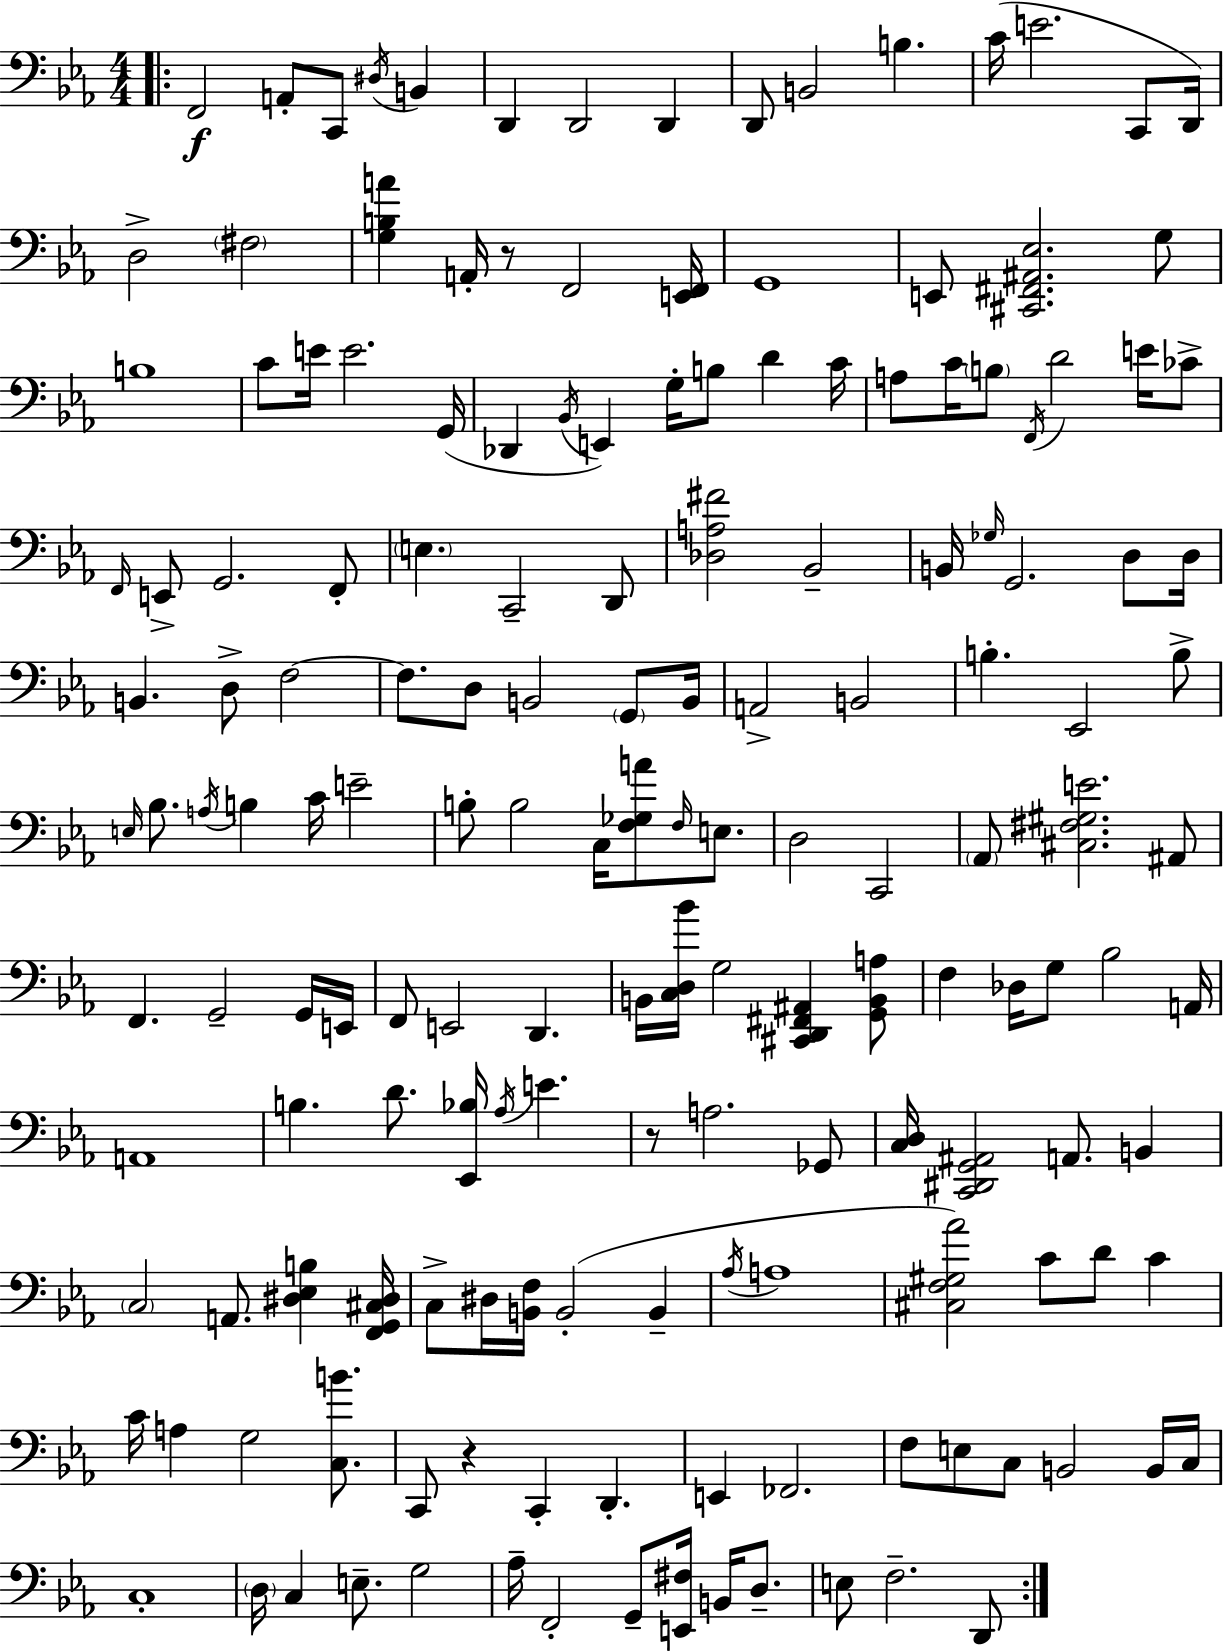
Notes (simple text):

F2/h A2/e C2/e {D#3/s} B2/q D2/q D2/h D2/q D2/e B2/h B3/q. C4/s E4/h. C2/e D2/s D3/h F#3/h [G3,B3,A4]/q A2/s R/e F2/h [E2,F2]/s G2/w E2/e [C#2,F#2,A#2,Eb3]/h. G3/e B3/w C4/e E4/s E4/h. G2/s Db2/q {Bb2/s} E2/q G3/s B3/e D4/q C4/s A3/e C4/s B3/e {F2/s} D4/h E4/s Cb4/e {F2/s} E2/e G2/h. F2/e E3/q. C2/h D2/e [Db3,A3,F#4]/h Bb2/h B2/s {Gb3/s} G2/h. D3/e D3/s B2/q. D3/e F3/h F3/e. D3/e B2/h G2/e B2/s A2/h B2/h B3/q. Eb2/h B3/e {E3/s} Bb3/e. {A3/s} B3/q C4/s E4/h B3/e B3/h C3/s [F3,Gb3,A4]/e {F3/s} E3/e. D3/h C2/h Ab2/e [C#3,F#3,G#3,E4]/h. A#2/e F2/q. G2/h G2/s E2/s F2/e E2/h D2/q. B2/s [C3,D3,Bb4]/s G3/h [C#2,D2,F#2,A#2]/q [G2,B2,A3]/e F3/q Db3/s G3/e Bb3/h A2/s A2/w B3/q. D4/e. [Eb2,Bb3]/s {Ab3/s} E4/q. R/e A3/h. Gb2/e [C3,D3]/s [C2,D#2,G2,A#2]/h A2/e. B2/q C3/h A2/e. [D#3,Eb3,B3]/q [F2,G2,C#3,D#3]/s C3/e D#3/s [B2,F3]/s B2/h B2/q {Ab3/s} A3/w [C#3,F3,G#3,Ab4]/h C4/e D4/e C4/q C4/s A3/q G3/h [C3,B4]/e. C2/e R/q C2/q D2/q. E2/q Fb2/h. F3/e E3/e C3/e B2/h B2/s C3/s C3/w D3/s C3/q E3/e. G3/h Ab3/s F2/h G2/e [E2,F#3]/s B2/s D3/e. E3/e F3/h. D2/e